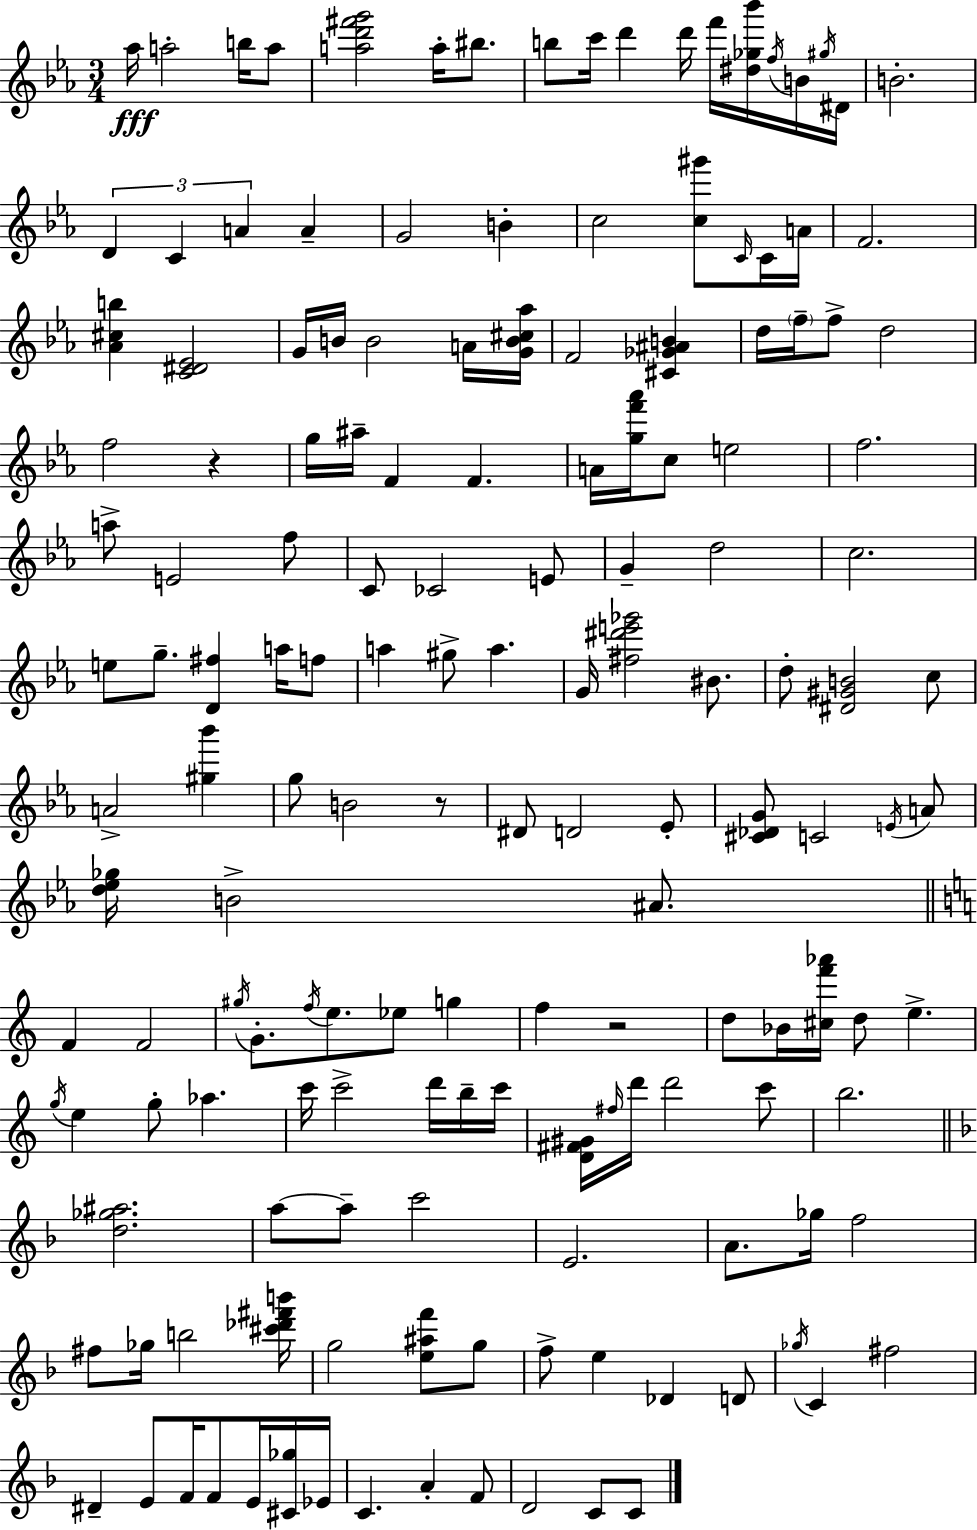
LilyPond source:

{
  \clef treble
  \numericTimeSignature
  \time 3/4
  \key c \minor
  aes''16\fff a''2-. b''16 a''8 | <a'' d''' fis''' g'''>2 a''16-. bis''8. | b''8 c'''16 d'''4 d'''16 f'''16 <dis'' ges'' bes'''>16 \acciaccatura { f''16 } b'16 \acciaccatura { gis''16 } dis'16 | b'2.-. | \break \tuplet 3/2 { d'4 c'4 a'4 } a'4-- | g'2 b'4-. | c''2 <c'' gis'''>8 \grace { c'16 } c'16 a'16 | f'2. | \break <aes' cis'' b''>4 <c' dis' ees'>2 | g'16 b'16 b'2 a'16 <g' b' cis'' aes''>16 | f'2 <cis' ges' ais' b'>4 | d''16 \parenthesize f''16-- f''8-> d''2 | \break f''2 r4 | g''16 ais''16-- f'4 f'4. | a'16 <g'' f''' aes'''>16 c''8 e''2 | f''2. | \break a''8-> e'2 f''8 | c'8 ces'2 e'8 | g'4-- d''2 | c''2. | \break e''8 g''8.-- <d' fis''>4 a''16 f''8 | a''4 gis''8-> a''4. | g'16 <fis'' dis''' e''' ges'''>2 bis'8. | d''8-. <dis' gis' b'>2 c''8 | \break a'2-> <gis'' bes'''>4 | g''8 b'2 r8 | dis'8 d'2 ees'8-. | <cis' des' g'>8 c'2 \acciaccatura { e'16 } a'8 | \break <d'' ees'' ges''>16 b'2-> ais'8. | \bar "||" \break \key a \minor f'4 f'2 | \acciaccatura { gis''16 } g'8.-. \acciaccatura { f''16 } e''8. ees''8 g''4 | f''4 r2 | d''8 bes'16 <cis'' f''' aes'''>16 d''8 e''4.-> | \break \acciaccatura { g''16 } e''4 g''8-. aes''4. | c'''16 c'''2-> d'''16 b''16-- c'''16 | <d' fis' gis'>16 \grace { fis''16 } d'''16 d'''2 c'''8 | b''2. | \break \bar "||" \break \key f \major <d'' ges'' ais''>2. | a''8~ a''8-- c'''2 | e'2. | a'8. ges''16 f''2 | \break fis''8 ges''16 b''2 <cis''' des''' fis''' b'''>16 | g''2 <e'' ais'' f'''>8 g''8 | f''8-> e''4 des'4 d'8 | \acciaccatura { ges''16 } c'4 fis''2 | \break dis'4-- e'8 f'16 f'8 e'16 <cis' ges''>16 ees'16 | c'4. a'4-. f'8 | d'2 c'8 c'8 | \bar "|."
}